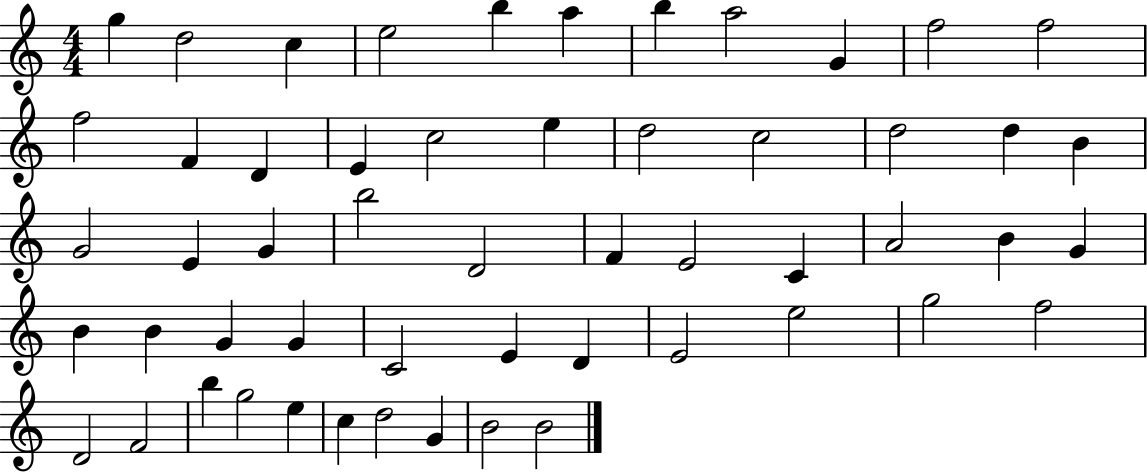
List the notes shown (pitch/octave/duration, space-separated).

G5/q D5/h C5/q E5/h B5/q A5/q B5/q A5/h G4/q F5/h F5/h F5/h F4/q D4/q E4/q C5/h E5/q D5/h C5/h D5/h D5/q B4/q G4/h E4/q G4/q B5/h D4/h F4/q E4/h C4/q A4/h B4/q G4/q B4/q B4/q G4/q G4/q C4/h E4/q D4/q E4/h E5/h G5/h F5/h D4/h F4/h B5/q G5/h E5/q C5/q D5/h G4/q B4/h B4/h